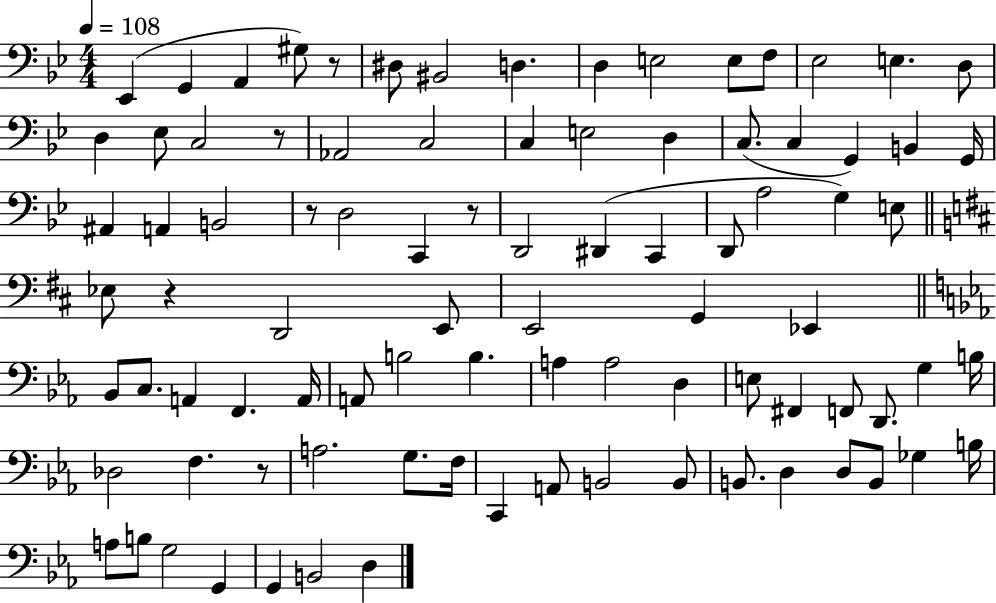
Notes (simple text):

Eb2/q G2/q A2/q G#3/e R/e D#3/e B#2/h D3/q. D3/q E3/h E3/e F3/e Eb3/h E3/q. D3/e D3/q Eb3/e C3/h R/e Ab2/h C3/h C3/q E3/h D3/q C3/e. C3/q G2/q B2/q G2/s A#2/q A2/q B2/h R/e D3/h C2/q R/e D2/h D#2/q C2/q D2/e A3/h G3/q E3/e Eb3/e R/q D2/h E2/e E2/h G2/q Eb2/q Bb2/e C3/e. A2/q F2/q. A2/s A2/e B3/h B3/q. A3/q A3/h D3/q E3/e F#2/q F2/e D2/e. G3/q B3/s Db3/h F3/q. R/e A3/h. G3/e. F3/s C2/q A2/e B2/h B2/e B2/e. D3/q D3/e B2/e Gb3/q B3/s A3/e B3/e G3/h G2/q G2/q B2/h D3/q